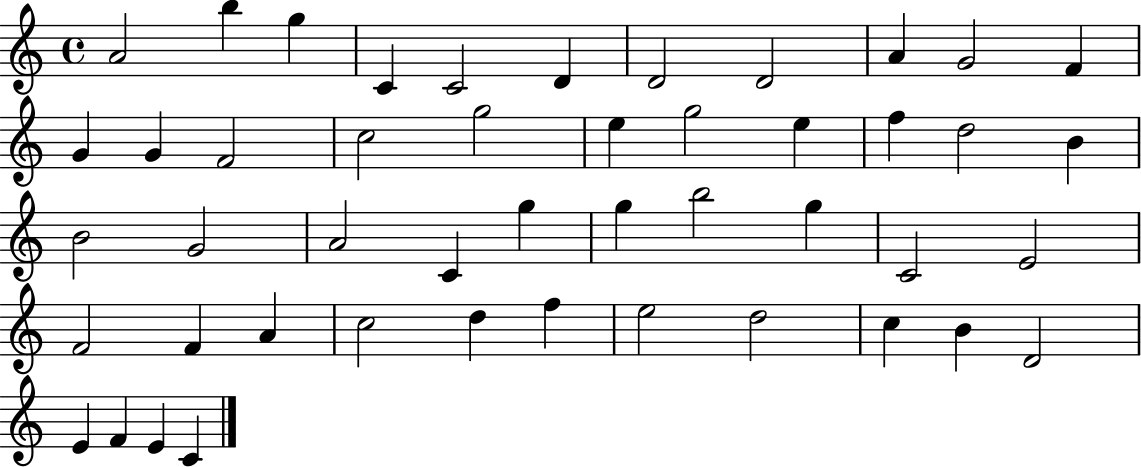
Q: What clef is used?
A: treble